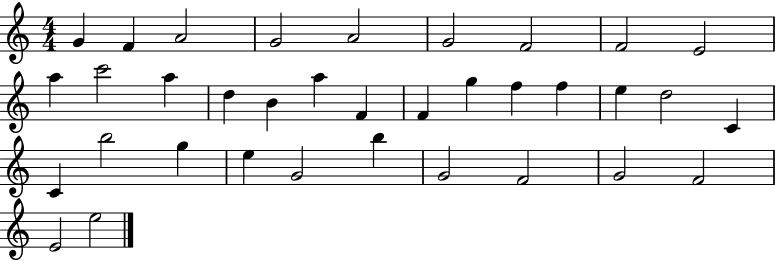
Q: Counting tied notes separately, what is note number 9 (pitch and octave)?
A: E4